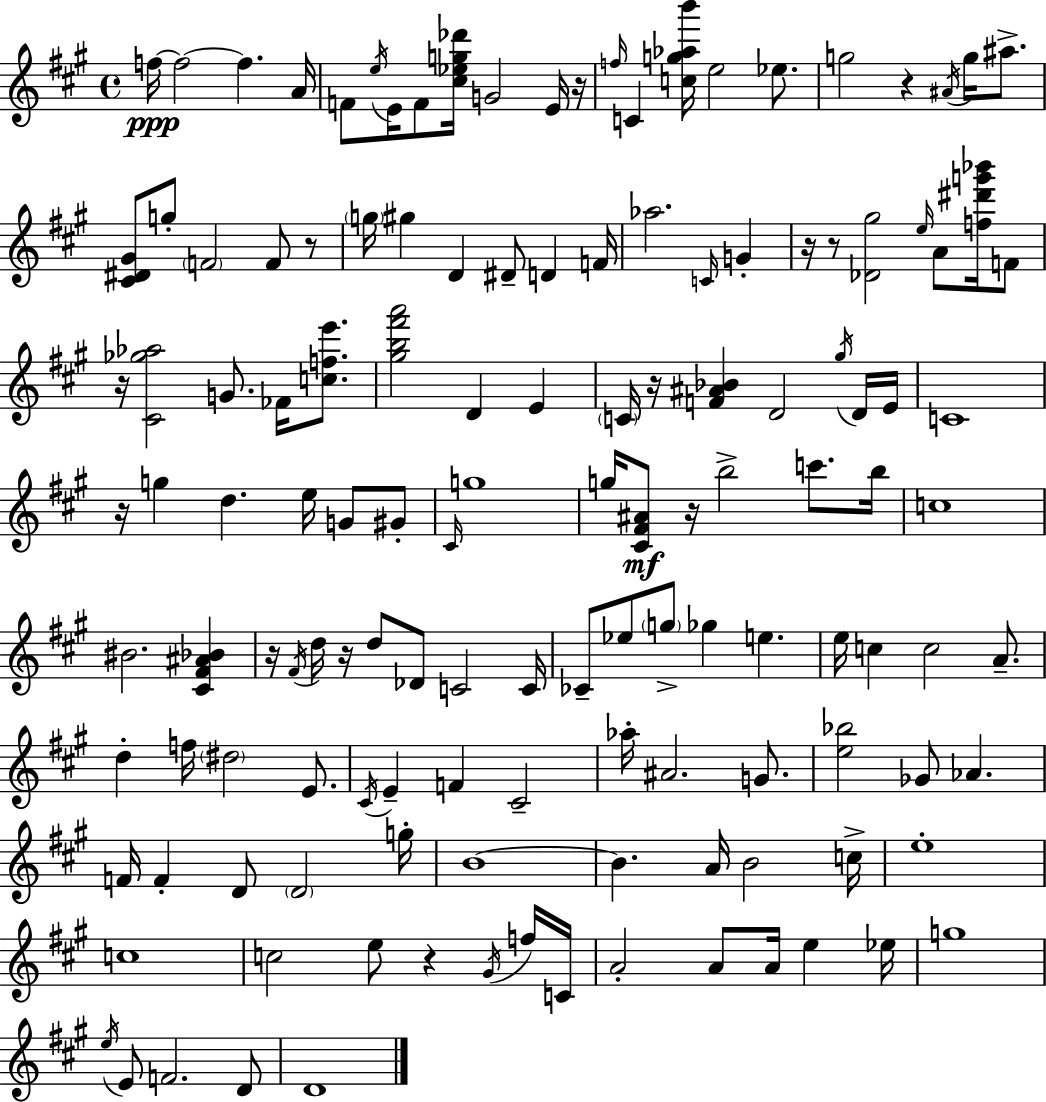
{
  \clef treble
  \time 4/4
  \defaultTimeSignature
  \key a \major
  f''16~\ppp f''2~ f''4. a'16 | f'8 \acciaccatura { e''16 } e'16 f'8 <cis'' ees'' g'' des'''>16 g'2 e'16 r16 | \grace { f''16 } c'4 <c'' g'' aes'' b'''>16 e''2 ees''8. | g''2 r4 \acciaccatura { ais'16 } g''16 ais''8.-> | \break <cis' dis' gis'>8 g''8-. \parenthesize f'2 f'8 r8 | \parenthesize g''16 gis''4 d'4 dis'8-- d'4 f'16 | aes''2. \grace { c'16 } g'4-. | r16 r8 <des' gis''>2 \grace { e''16 } a'8 <f'' dis''' g''' bes'''>16 f'8 | \break r16 <cis' ges'' aes''>2 g'8. fes'16 <c'' f'' e'''>8. | <gis'' b'' fis''' a'''>2 d'4 e'4 | \parenthesize c'16 r16 <f' ais' bes'>4 d'2 \acciaccatura { gis''16 } d'16 e'16 | c'1 | \break r16 g''4 d''4. e''16 g'8 gis'8-. | \grace { cis'16 } g''1 | g''16 <cis' fis' ais'>8\mf r16 b''2-> c'''8. b''16 | c''1 | \break bis'2. <cis' fis' ais' bes'>4 | r16 \acciaccatura { fis'16 } d''16 r16 d''8 des'8 c'2 c'16 | ces'8-- ees''8 \parenthesize g''8-> ges''4 e''4. | e''16 c''4 c''2 a'8.-- | \break d''4-. f''16 \parenthesize dis''2 e'8. | \acciaccatura { cis'16 } e'4-- f'4 cis'2-- | aes''16-. ais'2. g'8. | <e'' bes''>2 ges'8 aes'4. | \break f'16 f'4-. d'8 \parenthesize d'2 g''16-. | b'1~ | b'4. a'16 b'2 c''16-> | e''1-. | \break c''1 | c''2 e''8 r4 \acciaccatura { gis'16 } f''16 c'16 | a'2-. a'8 a'16 e''4 ees''16 | g''1 | \break \acciaccatura { e''16 } e'8 f'2. d'8 | d'1 | \bar "|."
}